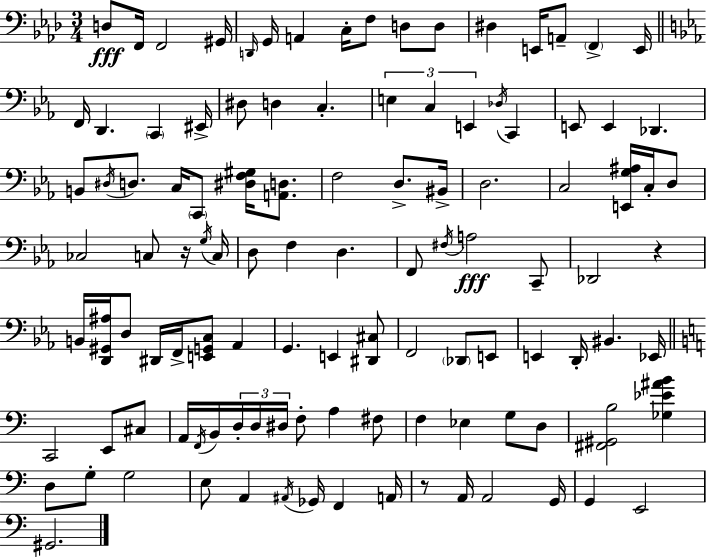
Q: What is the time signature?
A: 3/4